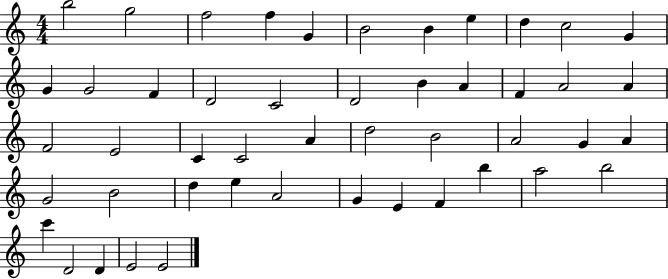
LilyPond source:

{
  \clef treble
  \numericTimeSignature
  \time 4/4
  \key c \major
  b''2 g''2 | f''2 f''4 g'4 | b'2 b'4 e''4 | d''4 c''2 g'4 | \break g'4 g'2 f'4 | d'2 c'2 | d'2 b'4 a'4 | f'4 a'2 a'4 | \break f'2 e'2 | c'4 c'2 a'4 | d''2 b'2 | a'2 g'4 a'4 | \break g'2 b'2 | d''4 e''4 a'2 | g'4 e'4 f'4 b''4 | a''2 b''2 | \break c'''4 d'2 d'4 | e'2 e'2 | \bar "|."
}